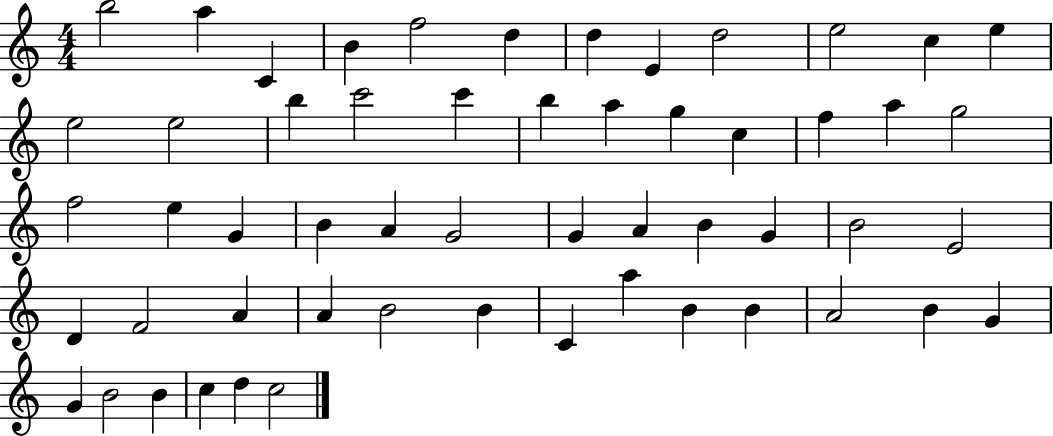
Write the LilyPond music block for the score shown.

{
  \clef treble
  \numericTimeSignature
  \time 4/4
  \key c \major
  b''2 a''4 c'4 | b'4 f''2 d''4 | d''4 e'4 d''2 | e''2 c''4 e''4 | \break e''2 e''2 | b''4 c'''2 c'''4 | b''4 a''4 g''4 c''4 | f''4 a''4 g''2 | \break f''2 e''4 g'4 | b'4 a'4 g'2 | g'4 a'4 b'4 g'4 | b'2 e'2 | \break d'4 f'2 a'4 | a'4 b'2 b'4 | c'4 a''4 b'4 b'4 | a'2 b'4 g'4 | \break g'4 b'2 b'4 | c''4 d''4 c''2 | \bar "|."
}